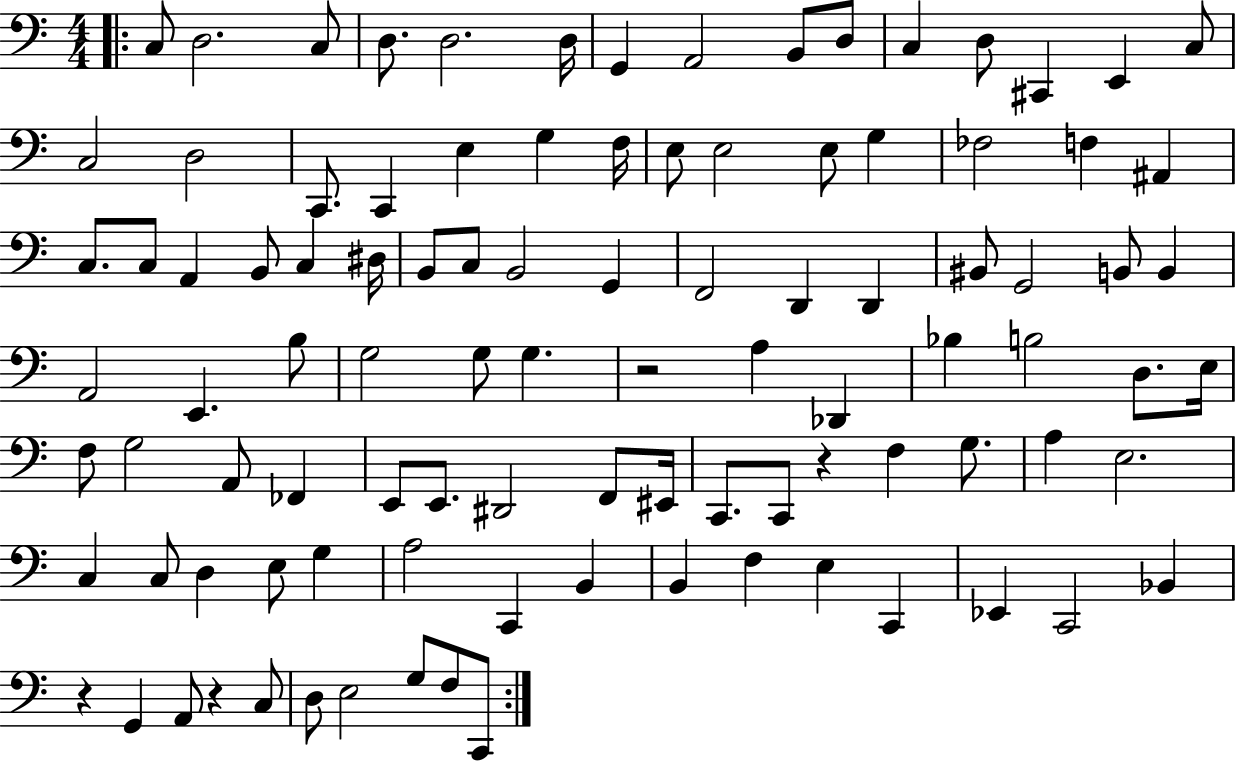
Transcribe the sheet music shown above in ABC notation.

X:1
T:
M:4/4
L:1/8
K:C clef=bass
|: C, D,6 C, | D,3/2 D,6 D,/2 | G,,2 A,,4 B,, D, | C,2 D, ^C,,2 E,,2 =C, |
C,4 D,4 | C,,3/2 C,,2 E,2 G,2 F,/2 | E, E,4 E, G,2 | _F,4 =F,2 ^A,,2 |
C,3/2 C, A,,2 B,, C,2 ^D,/2 | B,, C, B,,4 G,,2 | F,,4 D,,2 D,,2 | ^B,, G,,4 =B,, =B,,2 |
A,,4 E,,3 B, | G,4 G, G,3 | z4 A,2 _D,,2 | _B,2 =B,4 D,3/2 E,/2 |
F, G,4 A,, _F,,2 | E,, E,,3/2 ^D,,4 F,, ^E,,/2 | C,,3/2 C,, z2 F,2 G,3/2 | A,2 E,6 |
C,2 C, D,2 E, G,2 | A,4 C,,2 B,,2 | B,,2 F,2 E,2 C,,2 | _E,,2 C,,4 _B,,2 |
z2 G,,2 A,, z2 C, | D, E,4 G, F, C,, :|